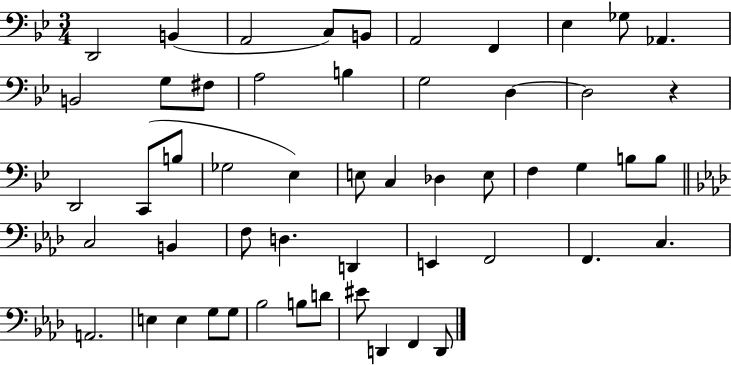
D2/h B2/q A2/h C3/e B2/e A2/h F2/q Eb3/q Gb3/e Ab2/q. B2/h G3/e F#3/e A3/h B3/q G3/h D3/q D3/h R/q D2/h C2/e B3/e Gb3/h Eb3/q E3/e C3/q Db3/q E3/e F3/q G3/q B3/e B3/e C3/h B2/q F3/e D3/q. D2/q E2/q F2/h F2/q. C3/q. A2/h. E3/q E3/q G3/e G3/e Bb3/h B3/e D4/e E#4/e D2/q F2/q D2/e